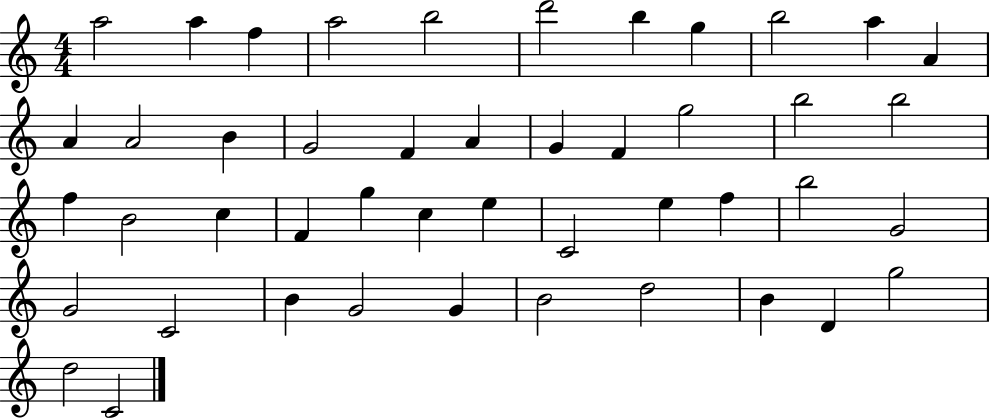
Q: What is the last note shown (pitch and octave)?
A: C4